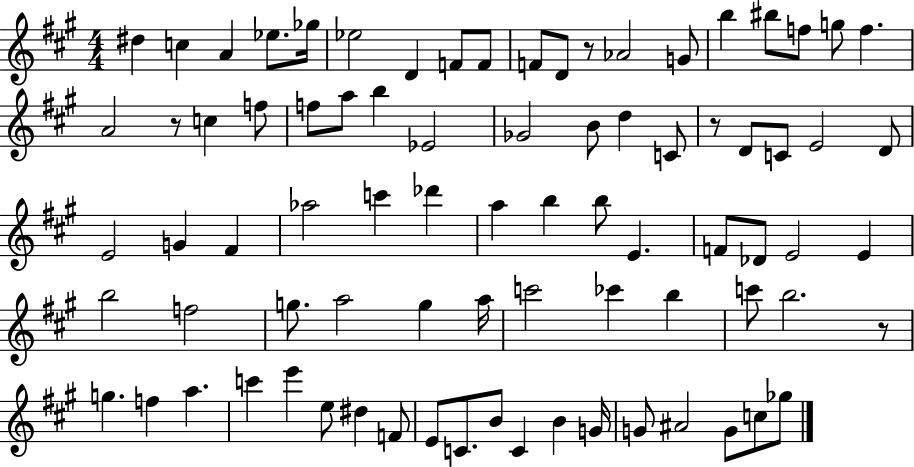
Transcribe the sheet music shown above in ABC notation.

X:1
T:
M:4/4
L:1/8
K:A
^d2 =c2 A2 _e3/2 _g/2 | _e4 D2 =F =F | =F D z _A4 =G | b2 ^b =f =g =f3 |
A4 z =c2 =f | =f a b2 _E4 | _G4 B d2 =C | z D =C E4 D |
E4 =G2 F2 | _a4 =c'2 _d'2 | a2 b2 b E3 | =F _D E4 E2 |
b4 =f4 | =g3/2 a4 =g2 a/2 | =c'4 _c'2 b2 | =c' b6 z |
=g3 =f2 a3 | =c'2 e'2 e ^d2 =F | E =C3/2 B =C2 B2 =G/2 | =G ^A4 =G =c _g |]